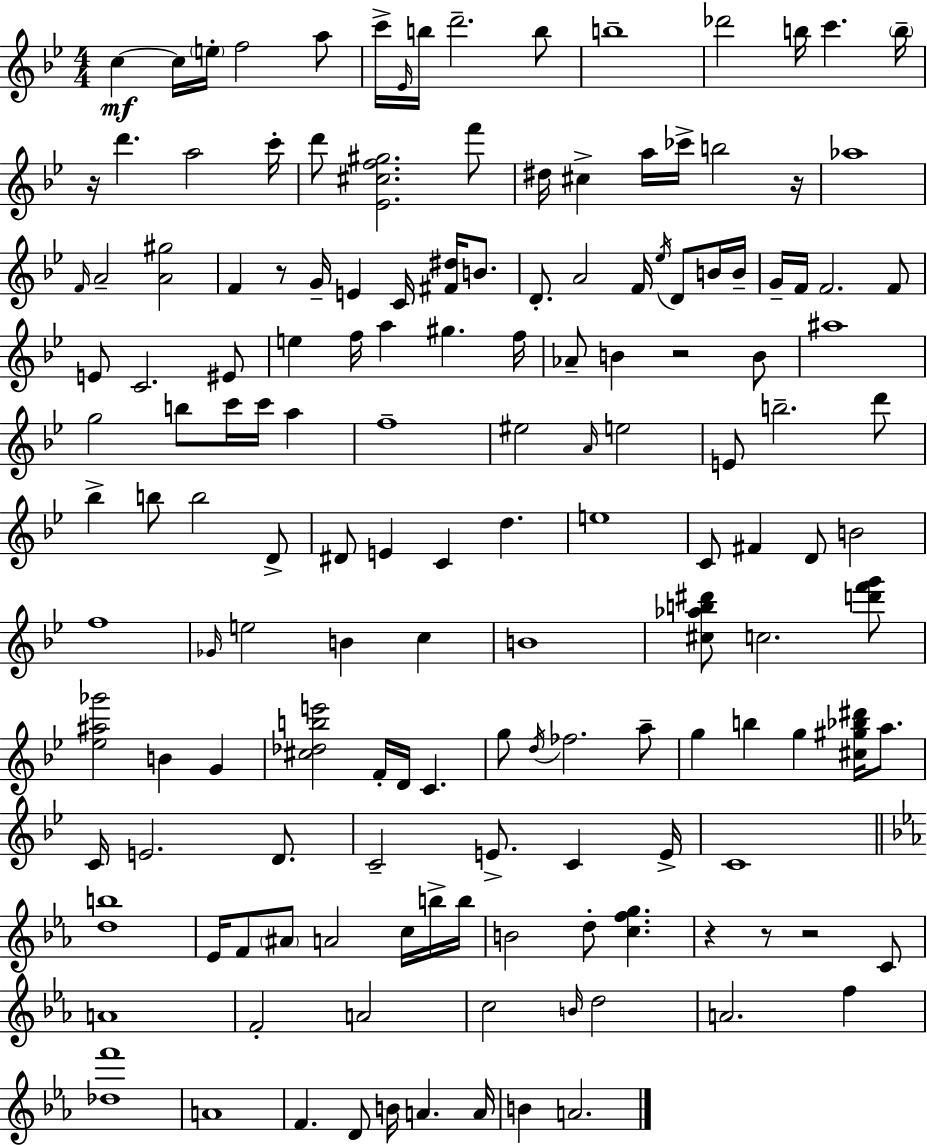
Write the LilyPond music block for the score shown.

{
  \clef treble
  \numericTimeSignature
  \time 4/4
  \key bes \major
  c''4~\mf c''16 \parenthesize e''16-. f''2 a''8 | c'''16-> \grace { ees'16 } b''16 d'''2.-- b''8 | b''1-- | des'''2 b''16 c'''4. \parenthesize b''16-- | \break r16 d'''4. a''2 c'''16-. | d'''8 <ees' cis'' f'' gis''>2. f'''8 | dis''16 cis''4-> a''16 ces'''16-> b''2 r16 | aes''1 | \break \grace { f'16 } a'2-- <a' gis''>2 | f'4 r8 g'16-- e'4 c'16 <fis' dis''>16 b'8. | d'8.-. a'2 f'16 \acciaccatura { ees''16 } d'8 b'16 b'16-- | g'16-- f'16 f'2. f'8 | \break e'8 c'2. eis'8 | e''4 f''16 a''4 gis''4. f''16 | aes'8-- b'4 r2 b'8 | ais''1 | \break g''2 b''8 c'''16 c'''16 a''4 | f''1-- | eis''2 \grace { a'16 } e''2 | e'8 b''2.-- d'''8 | \break bes''4-> b''8 b''2 d'8-> | dis'8 e'4 c'4 d''4. | e''1 | c'8 fis'4 d'8 b'2 | \break f''1 | \grace { ges'16 } e''2 b'4 c''4 | b'1 | <cis'' aes'' b'' dis'''>8 c''2. <d''' f''' g'''>8 | \break <ees'' ais'' ges'''>2 b'4 g'4 | <cis'' des'' b'' e'''>2 f'16-. d'16 c'4. | g''8 \acciaccatura { d''16 } fes''2. a''8-- | g''4 b''4 g''4 <cis'' gis'' bes'' dis'''>16 a''8. | \break c'16 e'2. d'8. | c'2-- e'8.-> c'4 e'16-> | c'1 | \bar "||" \break \key c \minor <d'' b''>1 | ees'16 f'8 \parenthesize ais'8 a'2 c''16 b''16-> b''16 | b'2 d''8-. <c'' f'' g''>4. | r4 r8 r2 c'8 | \break a'1 | f'2-. a'2 | c''2 \grace { b'16 } d''2 | a'2. f''4 | \break <des'' f'''>1 | a'1 | f'4. d'8 b'16 a'4. a'16 | b'4 a'2. | \break \bar "|."
}